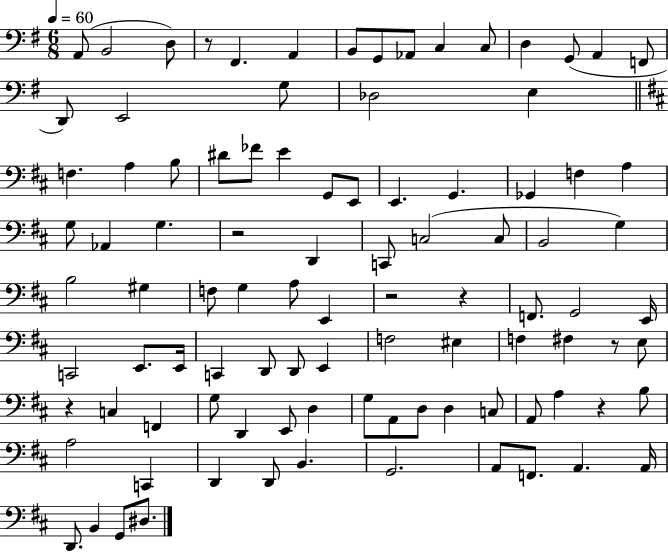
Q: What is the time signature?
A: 6/8